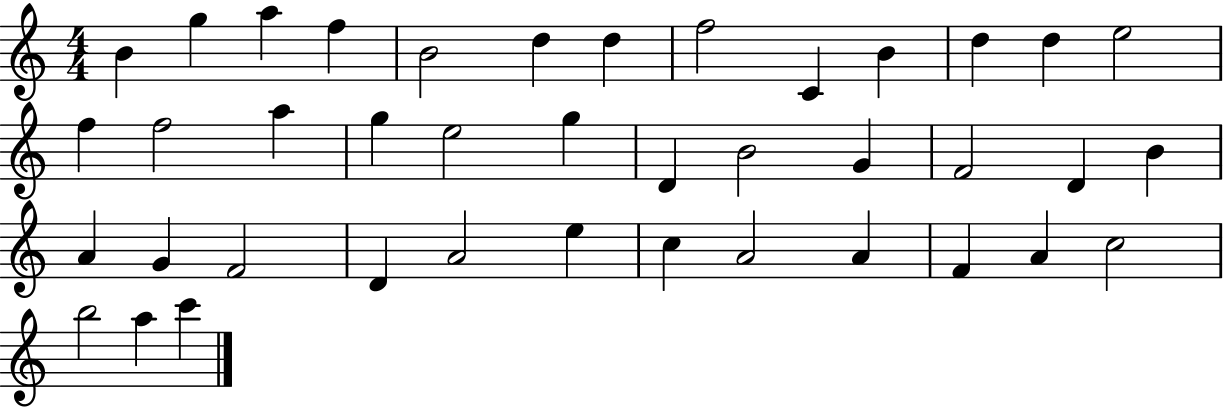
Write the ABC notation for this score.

X:1
T:
M:4/4
L:1/8
K:C
B2 g2 a2 f2 | B4 d2 d2 | f4 C2 B2 | d2 d2 e4 |
f2 f4 a2 | g2 e4 g2 | D2 B4 G2 | F4 D2 B2 |
A2 G2 F4 | D2 A4 e2 | c2 A4 A2 | F2 A2 c4 |
b4 a2 c'2 |]